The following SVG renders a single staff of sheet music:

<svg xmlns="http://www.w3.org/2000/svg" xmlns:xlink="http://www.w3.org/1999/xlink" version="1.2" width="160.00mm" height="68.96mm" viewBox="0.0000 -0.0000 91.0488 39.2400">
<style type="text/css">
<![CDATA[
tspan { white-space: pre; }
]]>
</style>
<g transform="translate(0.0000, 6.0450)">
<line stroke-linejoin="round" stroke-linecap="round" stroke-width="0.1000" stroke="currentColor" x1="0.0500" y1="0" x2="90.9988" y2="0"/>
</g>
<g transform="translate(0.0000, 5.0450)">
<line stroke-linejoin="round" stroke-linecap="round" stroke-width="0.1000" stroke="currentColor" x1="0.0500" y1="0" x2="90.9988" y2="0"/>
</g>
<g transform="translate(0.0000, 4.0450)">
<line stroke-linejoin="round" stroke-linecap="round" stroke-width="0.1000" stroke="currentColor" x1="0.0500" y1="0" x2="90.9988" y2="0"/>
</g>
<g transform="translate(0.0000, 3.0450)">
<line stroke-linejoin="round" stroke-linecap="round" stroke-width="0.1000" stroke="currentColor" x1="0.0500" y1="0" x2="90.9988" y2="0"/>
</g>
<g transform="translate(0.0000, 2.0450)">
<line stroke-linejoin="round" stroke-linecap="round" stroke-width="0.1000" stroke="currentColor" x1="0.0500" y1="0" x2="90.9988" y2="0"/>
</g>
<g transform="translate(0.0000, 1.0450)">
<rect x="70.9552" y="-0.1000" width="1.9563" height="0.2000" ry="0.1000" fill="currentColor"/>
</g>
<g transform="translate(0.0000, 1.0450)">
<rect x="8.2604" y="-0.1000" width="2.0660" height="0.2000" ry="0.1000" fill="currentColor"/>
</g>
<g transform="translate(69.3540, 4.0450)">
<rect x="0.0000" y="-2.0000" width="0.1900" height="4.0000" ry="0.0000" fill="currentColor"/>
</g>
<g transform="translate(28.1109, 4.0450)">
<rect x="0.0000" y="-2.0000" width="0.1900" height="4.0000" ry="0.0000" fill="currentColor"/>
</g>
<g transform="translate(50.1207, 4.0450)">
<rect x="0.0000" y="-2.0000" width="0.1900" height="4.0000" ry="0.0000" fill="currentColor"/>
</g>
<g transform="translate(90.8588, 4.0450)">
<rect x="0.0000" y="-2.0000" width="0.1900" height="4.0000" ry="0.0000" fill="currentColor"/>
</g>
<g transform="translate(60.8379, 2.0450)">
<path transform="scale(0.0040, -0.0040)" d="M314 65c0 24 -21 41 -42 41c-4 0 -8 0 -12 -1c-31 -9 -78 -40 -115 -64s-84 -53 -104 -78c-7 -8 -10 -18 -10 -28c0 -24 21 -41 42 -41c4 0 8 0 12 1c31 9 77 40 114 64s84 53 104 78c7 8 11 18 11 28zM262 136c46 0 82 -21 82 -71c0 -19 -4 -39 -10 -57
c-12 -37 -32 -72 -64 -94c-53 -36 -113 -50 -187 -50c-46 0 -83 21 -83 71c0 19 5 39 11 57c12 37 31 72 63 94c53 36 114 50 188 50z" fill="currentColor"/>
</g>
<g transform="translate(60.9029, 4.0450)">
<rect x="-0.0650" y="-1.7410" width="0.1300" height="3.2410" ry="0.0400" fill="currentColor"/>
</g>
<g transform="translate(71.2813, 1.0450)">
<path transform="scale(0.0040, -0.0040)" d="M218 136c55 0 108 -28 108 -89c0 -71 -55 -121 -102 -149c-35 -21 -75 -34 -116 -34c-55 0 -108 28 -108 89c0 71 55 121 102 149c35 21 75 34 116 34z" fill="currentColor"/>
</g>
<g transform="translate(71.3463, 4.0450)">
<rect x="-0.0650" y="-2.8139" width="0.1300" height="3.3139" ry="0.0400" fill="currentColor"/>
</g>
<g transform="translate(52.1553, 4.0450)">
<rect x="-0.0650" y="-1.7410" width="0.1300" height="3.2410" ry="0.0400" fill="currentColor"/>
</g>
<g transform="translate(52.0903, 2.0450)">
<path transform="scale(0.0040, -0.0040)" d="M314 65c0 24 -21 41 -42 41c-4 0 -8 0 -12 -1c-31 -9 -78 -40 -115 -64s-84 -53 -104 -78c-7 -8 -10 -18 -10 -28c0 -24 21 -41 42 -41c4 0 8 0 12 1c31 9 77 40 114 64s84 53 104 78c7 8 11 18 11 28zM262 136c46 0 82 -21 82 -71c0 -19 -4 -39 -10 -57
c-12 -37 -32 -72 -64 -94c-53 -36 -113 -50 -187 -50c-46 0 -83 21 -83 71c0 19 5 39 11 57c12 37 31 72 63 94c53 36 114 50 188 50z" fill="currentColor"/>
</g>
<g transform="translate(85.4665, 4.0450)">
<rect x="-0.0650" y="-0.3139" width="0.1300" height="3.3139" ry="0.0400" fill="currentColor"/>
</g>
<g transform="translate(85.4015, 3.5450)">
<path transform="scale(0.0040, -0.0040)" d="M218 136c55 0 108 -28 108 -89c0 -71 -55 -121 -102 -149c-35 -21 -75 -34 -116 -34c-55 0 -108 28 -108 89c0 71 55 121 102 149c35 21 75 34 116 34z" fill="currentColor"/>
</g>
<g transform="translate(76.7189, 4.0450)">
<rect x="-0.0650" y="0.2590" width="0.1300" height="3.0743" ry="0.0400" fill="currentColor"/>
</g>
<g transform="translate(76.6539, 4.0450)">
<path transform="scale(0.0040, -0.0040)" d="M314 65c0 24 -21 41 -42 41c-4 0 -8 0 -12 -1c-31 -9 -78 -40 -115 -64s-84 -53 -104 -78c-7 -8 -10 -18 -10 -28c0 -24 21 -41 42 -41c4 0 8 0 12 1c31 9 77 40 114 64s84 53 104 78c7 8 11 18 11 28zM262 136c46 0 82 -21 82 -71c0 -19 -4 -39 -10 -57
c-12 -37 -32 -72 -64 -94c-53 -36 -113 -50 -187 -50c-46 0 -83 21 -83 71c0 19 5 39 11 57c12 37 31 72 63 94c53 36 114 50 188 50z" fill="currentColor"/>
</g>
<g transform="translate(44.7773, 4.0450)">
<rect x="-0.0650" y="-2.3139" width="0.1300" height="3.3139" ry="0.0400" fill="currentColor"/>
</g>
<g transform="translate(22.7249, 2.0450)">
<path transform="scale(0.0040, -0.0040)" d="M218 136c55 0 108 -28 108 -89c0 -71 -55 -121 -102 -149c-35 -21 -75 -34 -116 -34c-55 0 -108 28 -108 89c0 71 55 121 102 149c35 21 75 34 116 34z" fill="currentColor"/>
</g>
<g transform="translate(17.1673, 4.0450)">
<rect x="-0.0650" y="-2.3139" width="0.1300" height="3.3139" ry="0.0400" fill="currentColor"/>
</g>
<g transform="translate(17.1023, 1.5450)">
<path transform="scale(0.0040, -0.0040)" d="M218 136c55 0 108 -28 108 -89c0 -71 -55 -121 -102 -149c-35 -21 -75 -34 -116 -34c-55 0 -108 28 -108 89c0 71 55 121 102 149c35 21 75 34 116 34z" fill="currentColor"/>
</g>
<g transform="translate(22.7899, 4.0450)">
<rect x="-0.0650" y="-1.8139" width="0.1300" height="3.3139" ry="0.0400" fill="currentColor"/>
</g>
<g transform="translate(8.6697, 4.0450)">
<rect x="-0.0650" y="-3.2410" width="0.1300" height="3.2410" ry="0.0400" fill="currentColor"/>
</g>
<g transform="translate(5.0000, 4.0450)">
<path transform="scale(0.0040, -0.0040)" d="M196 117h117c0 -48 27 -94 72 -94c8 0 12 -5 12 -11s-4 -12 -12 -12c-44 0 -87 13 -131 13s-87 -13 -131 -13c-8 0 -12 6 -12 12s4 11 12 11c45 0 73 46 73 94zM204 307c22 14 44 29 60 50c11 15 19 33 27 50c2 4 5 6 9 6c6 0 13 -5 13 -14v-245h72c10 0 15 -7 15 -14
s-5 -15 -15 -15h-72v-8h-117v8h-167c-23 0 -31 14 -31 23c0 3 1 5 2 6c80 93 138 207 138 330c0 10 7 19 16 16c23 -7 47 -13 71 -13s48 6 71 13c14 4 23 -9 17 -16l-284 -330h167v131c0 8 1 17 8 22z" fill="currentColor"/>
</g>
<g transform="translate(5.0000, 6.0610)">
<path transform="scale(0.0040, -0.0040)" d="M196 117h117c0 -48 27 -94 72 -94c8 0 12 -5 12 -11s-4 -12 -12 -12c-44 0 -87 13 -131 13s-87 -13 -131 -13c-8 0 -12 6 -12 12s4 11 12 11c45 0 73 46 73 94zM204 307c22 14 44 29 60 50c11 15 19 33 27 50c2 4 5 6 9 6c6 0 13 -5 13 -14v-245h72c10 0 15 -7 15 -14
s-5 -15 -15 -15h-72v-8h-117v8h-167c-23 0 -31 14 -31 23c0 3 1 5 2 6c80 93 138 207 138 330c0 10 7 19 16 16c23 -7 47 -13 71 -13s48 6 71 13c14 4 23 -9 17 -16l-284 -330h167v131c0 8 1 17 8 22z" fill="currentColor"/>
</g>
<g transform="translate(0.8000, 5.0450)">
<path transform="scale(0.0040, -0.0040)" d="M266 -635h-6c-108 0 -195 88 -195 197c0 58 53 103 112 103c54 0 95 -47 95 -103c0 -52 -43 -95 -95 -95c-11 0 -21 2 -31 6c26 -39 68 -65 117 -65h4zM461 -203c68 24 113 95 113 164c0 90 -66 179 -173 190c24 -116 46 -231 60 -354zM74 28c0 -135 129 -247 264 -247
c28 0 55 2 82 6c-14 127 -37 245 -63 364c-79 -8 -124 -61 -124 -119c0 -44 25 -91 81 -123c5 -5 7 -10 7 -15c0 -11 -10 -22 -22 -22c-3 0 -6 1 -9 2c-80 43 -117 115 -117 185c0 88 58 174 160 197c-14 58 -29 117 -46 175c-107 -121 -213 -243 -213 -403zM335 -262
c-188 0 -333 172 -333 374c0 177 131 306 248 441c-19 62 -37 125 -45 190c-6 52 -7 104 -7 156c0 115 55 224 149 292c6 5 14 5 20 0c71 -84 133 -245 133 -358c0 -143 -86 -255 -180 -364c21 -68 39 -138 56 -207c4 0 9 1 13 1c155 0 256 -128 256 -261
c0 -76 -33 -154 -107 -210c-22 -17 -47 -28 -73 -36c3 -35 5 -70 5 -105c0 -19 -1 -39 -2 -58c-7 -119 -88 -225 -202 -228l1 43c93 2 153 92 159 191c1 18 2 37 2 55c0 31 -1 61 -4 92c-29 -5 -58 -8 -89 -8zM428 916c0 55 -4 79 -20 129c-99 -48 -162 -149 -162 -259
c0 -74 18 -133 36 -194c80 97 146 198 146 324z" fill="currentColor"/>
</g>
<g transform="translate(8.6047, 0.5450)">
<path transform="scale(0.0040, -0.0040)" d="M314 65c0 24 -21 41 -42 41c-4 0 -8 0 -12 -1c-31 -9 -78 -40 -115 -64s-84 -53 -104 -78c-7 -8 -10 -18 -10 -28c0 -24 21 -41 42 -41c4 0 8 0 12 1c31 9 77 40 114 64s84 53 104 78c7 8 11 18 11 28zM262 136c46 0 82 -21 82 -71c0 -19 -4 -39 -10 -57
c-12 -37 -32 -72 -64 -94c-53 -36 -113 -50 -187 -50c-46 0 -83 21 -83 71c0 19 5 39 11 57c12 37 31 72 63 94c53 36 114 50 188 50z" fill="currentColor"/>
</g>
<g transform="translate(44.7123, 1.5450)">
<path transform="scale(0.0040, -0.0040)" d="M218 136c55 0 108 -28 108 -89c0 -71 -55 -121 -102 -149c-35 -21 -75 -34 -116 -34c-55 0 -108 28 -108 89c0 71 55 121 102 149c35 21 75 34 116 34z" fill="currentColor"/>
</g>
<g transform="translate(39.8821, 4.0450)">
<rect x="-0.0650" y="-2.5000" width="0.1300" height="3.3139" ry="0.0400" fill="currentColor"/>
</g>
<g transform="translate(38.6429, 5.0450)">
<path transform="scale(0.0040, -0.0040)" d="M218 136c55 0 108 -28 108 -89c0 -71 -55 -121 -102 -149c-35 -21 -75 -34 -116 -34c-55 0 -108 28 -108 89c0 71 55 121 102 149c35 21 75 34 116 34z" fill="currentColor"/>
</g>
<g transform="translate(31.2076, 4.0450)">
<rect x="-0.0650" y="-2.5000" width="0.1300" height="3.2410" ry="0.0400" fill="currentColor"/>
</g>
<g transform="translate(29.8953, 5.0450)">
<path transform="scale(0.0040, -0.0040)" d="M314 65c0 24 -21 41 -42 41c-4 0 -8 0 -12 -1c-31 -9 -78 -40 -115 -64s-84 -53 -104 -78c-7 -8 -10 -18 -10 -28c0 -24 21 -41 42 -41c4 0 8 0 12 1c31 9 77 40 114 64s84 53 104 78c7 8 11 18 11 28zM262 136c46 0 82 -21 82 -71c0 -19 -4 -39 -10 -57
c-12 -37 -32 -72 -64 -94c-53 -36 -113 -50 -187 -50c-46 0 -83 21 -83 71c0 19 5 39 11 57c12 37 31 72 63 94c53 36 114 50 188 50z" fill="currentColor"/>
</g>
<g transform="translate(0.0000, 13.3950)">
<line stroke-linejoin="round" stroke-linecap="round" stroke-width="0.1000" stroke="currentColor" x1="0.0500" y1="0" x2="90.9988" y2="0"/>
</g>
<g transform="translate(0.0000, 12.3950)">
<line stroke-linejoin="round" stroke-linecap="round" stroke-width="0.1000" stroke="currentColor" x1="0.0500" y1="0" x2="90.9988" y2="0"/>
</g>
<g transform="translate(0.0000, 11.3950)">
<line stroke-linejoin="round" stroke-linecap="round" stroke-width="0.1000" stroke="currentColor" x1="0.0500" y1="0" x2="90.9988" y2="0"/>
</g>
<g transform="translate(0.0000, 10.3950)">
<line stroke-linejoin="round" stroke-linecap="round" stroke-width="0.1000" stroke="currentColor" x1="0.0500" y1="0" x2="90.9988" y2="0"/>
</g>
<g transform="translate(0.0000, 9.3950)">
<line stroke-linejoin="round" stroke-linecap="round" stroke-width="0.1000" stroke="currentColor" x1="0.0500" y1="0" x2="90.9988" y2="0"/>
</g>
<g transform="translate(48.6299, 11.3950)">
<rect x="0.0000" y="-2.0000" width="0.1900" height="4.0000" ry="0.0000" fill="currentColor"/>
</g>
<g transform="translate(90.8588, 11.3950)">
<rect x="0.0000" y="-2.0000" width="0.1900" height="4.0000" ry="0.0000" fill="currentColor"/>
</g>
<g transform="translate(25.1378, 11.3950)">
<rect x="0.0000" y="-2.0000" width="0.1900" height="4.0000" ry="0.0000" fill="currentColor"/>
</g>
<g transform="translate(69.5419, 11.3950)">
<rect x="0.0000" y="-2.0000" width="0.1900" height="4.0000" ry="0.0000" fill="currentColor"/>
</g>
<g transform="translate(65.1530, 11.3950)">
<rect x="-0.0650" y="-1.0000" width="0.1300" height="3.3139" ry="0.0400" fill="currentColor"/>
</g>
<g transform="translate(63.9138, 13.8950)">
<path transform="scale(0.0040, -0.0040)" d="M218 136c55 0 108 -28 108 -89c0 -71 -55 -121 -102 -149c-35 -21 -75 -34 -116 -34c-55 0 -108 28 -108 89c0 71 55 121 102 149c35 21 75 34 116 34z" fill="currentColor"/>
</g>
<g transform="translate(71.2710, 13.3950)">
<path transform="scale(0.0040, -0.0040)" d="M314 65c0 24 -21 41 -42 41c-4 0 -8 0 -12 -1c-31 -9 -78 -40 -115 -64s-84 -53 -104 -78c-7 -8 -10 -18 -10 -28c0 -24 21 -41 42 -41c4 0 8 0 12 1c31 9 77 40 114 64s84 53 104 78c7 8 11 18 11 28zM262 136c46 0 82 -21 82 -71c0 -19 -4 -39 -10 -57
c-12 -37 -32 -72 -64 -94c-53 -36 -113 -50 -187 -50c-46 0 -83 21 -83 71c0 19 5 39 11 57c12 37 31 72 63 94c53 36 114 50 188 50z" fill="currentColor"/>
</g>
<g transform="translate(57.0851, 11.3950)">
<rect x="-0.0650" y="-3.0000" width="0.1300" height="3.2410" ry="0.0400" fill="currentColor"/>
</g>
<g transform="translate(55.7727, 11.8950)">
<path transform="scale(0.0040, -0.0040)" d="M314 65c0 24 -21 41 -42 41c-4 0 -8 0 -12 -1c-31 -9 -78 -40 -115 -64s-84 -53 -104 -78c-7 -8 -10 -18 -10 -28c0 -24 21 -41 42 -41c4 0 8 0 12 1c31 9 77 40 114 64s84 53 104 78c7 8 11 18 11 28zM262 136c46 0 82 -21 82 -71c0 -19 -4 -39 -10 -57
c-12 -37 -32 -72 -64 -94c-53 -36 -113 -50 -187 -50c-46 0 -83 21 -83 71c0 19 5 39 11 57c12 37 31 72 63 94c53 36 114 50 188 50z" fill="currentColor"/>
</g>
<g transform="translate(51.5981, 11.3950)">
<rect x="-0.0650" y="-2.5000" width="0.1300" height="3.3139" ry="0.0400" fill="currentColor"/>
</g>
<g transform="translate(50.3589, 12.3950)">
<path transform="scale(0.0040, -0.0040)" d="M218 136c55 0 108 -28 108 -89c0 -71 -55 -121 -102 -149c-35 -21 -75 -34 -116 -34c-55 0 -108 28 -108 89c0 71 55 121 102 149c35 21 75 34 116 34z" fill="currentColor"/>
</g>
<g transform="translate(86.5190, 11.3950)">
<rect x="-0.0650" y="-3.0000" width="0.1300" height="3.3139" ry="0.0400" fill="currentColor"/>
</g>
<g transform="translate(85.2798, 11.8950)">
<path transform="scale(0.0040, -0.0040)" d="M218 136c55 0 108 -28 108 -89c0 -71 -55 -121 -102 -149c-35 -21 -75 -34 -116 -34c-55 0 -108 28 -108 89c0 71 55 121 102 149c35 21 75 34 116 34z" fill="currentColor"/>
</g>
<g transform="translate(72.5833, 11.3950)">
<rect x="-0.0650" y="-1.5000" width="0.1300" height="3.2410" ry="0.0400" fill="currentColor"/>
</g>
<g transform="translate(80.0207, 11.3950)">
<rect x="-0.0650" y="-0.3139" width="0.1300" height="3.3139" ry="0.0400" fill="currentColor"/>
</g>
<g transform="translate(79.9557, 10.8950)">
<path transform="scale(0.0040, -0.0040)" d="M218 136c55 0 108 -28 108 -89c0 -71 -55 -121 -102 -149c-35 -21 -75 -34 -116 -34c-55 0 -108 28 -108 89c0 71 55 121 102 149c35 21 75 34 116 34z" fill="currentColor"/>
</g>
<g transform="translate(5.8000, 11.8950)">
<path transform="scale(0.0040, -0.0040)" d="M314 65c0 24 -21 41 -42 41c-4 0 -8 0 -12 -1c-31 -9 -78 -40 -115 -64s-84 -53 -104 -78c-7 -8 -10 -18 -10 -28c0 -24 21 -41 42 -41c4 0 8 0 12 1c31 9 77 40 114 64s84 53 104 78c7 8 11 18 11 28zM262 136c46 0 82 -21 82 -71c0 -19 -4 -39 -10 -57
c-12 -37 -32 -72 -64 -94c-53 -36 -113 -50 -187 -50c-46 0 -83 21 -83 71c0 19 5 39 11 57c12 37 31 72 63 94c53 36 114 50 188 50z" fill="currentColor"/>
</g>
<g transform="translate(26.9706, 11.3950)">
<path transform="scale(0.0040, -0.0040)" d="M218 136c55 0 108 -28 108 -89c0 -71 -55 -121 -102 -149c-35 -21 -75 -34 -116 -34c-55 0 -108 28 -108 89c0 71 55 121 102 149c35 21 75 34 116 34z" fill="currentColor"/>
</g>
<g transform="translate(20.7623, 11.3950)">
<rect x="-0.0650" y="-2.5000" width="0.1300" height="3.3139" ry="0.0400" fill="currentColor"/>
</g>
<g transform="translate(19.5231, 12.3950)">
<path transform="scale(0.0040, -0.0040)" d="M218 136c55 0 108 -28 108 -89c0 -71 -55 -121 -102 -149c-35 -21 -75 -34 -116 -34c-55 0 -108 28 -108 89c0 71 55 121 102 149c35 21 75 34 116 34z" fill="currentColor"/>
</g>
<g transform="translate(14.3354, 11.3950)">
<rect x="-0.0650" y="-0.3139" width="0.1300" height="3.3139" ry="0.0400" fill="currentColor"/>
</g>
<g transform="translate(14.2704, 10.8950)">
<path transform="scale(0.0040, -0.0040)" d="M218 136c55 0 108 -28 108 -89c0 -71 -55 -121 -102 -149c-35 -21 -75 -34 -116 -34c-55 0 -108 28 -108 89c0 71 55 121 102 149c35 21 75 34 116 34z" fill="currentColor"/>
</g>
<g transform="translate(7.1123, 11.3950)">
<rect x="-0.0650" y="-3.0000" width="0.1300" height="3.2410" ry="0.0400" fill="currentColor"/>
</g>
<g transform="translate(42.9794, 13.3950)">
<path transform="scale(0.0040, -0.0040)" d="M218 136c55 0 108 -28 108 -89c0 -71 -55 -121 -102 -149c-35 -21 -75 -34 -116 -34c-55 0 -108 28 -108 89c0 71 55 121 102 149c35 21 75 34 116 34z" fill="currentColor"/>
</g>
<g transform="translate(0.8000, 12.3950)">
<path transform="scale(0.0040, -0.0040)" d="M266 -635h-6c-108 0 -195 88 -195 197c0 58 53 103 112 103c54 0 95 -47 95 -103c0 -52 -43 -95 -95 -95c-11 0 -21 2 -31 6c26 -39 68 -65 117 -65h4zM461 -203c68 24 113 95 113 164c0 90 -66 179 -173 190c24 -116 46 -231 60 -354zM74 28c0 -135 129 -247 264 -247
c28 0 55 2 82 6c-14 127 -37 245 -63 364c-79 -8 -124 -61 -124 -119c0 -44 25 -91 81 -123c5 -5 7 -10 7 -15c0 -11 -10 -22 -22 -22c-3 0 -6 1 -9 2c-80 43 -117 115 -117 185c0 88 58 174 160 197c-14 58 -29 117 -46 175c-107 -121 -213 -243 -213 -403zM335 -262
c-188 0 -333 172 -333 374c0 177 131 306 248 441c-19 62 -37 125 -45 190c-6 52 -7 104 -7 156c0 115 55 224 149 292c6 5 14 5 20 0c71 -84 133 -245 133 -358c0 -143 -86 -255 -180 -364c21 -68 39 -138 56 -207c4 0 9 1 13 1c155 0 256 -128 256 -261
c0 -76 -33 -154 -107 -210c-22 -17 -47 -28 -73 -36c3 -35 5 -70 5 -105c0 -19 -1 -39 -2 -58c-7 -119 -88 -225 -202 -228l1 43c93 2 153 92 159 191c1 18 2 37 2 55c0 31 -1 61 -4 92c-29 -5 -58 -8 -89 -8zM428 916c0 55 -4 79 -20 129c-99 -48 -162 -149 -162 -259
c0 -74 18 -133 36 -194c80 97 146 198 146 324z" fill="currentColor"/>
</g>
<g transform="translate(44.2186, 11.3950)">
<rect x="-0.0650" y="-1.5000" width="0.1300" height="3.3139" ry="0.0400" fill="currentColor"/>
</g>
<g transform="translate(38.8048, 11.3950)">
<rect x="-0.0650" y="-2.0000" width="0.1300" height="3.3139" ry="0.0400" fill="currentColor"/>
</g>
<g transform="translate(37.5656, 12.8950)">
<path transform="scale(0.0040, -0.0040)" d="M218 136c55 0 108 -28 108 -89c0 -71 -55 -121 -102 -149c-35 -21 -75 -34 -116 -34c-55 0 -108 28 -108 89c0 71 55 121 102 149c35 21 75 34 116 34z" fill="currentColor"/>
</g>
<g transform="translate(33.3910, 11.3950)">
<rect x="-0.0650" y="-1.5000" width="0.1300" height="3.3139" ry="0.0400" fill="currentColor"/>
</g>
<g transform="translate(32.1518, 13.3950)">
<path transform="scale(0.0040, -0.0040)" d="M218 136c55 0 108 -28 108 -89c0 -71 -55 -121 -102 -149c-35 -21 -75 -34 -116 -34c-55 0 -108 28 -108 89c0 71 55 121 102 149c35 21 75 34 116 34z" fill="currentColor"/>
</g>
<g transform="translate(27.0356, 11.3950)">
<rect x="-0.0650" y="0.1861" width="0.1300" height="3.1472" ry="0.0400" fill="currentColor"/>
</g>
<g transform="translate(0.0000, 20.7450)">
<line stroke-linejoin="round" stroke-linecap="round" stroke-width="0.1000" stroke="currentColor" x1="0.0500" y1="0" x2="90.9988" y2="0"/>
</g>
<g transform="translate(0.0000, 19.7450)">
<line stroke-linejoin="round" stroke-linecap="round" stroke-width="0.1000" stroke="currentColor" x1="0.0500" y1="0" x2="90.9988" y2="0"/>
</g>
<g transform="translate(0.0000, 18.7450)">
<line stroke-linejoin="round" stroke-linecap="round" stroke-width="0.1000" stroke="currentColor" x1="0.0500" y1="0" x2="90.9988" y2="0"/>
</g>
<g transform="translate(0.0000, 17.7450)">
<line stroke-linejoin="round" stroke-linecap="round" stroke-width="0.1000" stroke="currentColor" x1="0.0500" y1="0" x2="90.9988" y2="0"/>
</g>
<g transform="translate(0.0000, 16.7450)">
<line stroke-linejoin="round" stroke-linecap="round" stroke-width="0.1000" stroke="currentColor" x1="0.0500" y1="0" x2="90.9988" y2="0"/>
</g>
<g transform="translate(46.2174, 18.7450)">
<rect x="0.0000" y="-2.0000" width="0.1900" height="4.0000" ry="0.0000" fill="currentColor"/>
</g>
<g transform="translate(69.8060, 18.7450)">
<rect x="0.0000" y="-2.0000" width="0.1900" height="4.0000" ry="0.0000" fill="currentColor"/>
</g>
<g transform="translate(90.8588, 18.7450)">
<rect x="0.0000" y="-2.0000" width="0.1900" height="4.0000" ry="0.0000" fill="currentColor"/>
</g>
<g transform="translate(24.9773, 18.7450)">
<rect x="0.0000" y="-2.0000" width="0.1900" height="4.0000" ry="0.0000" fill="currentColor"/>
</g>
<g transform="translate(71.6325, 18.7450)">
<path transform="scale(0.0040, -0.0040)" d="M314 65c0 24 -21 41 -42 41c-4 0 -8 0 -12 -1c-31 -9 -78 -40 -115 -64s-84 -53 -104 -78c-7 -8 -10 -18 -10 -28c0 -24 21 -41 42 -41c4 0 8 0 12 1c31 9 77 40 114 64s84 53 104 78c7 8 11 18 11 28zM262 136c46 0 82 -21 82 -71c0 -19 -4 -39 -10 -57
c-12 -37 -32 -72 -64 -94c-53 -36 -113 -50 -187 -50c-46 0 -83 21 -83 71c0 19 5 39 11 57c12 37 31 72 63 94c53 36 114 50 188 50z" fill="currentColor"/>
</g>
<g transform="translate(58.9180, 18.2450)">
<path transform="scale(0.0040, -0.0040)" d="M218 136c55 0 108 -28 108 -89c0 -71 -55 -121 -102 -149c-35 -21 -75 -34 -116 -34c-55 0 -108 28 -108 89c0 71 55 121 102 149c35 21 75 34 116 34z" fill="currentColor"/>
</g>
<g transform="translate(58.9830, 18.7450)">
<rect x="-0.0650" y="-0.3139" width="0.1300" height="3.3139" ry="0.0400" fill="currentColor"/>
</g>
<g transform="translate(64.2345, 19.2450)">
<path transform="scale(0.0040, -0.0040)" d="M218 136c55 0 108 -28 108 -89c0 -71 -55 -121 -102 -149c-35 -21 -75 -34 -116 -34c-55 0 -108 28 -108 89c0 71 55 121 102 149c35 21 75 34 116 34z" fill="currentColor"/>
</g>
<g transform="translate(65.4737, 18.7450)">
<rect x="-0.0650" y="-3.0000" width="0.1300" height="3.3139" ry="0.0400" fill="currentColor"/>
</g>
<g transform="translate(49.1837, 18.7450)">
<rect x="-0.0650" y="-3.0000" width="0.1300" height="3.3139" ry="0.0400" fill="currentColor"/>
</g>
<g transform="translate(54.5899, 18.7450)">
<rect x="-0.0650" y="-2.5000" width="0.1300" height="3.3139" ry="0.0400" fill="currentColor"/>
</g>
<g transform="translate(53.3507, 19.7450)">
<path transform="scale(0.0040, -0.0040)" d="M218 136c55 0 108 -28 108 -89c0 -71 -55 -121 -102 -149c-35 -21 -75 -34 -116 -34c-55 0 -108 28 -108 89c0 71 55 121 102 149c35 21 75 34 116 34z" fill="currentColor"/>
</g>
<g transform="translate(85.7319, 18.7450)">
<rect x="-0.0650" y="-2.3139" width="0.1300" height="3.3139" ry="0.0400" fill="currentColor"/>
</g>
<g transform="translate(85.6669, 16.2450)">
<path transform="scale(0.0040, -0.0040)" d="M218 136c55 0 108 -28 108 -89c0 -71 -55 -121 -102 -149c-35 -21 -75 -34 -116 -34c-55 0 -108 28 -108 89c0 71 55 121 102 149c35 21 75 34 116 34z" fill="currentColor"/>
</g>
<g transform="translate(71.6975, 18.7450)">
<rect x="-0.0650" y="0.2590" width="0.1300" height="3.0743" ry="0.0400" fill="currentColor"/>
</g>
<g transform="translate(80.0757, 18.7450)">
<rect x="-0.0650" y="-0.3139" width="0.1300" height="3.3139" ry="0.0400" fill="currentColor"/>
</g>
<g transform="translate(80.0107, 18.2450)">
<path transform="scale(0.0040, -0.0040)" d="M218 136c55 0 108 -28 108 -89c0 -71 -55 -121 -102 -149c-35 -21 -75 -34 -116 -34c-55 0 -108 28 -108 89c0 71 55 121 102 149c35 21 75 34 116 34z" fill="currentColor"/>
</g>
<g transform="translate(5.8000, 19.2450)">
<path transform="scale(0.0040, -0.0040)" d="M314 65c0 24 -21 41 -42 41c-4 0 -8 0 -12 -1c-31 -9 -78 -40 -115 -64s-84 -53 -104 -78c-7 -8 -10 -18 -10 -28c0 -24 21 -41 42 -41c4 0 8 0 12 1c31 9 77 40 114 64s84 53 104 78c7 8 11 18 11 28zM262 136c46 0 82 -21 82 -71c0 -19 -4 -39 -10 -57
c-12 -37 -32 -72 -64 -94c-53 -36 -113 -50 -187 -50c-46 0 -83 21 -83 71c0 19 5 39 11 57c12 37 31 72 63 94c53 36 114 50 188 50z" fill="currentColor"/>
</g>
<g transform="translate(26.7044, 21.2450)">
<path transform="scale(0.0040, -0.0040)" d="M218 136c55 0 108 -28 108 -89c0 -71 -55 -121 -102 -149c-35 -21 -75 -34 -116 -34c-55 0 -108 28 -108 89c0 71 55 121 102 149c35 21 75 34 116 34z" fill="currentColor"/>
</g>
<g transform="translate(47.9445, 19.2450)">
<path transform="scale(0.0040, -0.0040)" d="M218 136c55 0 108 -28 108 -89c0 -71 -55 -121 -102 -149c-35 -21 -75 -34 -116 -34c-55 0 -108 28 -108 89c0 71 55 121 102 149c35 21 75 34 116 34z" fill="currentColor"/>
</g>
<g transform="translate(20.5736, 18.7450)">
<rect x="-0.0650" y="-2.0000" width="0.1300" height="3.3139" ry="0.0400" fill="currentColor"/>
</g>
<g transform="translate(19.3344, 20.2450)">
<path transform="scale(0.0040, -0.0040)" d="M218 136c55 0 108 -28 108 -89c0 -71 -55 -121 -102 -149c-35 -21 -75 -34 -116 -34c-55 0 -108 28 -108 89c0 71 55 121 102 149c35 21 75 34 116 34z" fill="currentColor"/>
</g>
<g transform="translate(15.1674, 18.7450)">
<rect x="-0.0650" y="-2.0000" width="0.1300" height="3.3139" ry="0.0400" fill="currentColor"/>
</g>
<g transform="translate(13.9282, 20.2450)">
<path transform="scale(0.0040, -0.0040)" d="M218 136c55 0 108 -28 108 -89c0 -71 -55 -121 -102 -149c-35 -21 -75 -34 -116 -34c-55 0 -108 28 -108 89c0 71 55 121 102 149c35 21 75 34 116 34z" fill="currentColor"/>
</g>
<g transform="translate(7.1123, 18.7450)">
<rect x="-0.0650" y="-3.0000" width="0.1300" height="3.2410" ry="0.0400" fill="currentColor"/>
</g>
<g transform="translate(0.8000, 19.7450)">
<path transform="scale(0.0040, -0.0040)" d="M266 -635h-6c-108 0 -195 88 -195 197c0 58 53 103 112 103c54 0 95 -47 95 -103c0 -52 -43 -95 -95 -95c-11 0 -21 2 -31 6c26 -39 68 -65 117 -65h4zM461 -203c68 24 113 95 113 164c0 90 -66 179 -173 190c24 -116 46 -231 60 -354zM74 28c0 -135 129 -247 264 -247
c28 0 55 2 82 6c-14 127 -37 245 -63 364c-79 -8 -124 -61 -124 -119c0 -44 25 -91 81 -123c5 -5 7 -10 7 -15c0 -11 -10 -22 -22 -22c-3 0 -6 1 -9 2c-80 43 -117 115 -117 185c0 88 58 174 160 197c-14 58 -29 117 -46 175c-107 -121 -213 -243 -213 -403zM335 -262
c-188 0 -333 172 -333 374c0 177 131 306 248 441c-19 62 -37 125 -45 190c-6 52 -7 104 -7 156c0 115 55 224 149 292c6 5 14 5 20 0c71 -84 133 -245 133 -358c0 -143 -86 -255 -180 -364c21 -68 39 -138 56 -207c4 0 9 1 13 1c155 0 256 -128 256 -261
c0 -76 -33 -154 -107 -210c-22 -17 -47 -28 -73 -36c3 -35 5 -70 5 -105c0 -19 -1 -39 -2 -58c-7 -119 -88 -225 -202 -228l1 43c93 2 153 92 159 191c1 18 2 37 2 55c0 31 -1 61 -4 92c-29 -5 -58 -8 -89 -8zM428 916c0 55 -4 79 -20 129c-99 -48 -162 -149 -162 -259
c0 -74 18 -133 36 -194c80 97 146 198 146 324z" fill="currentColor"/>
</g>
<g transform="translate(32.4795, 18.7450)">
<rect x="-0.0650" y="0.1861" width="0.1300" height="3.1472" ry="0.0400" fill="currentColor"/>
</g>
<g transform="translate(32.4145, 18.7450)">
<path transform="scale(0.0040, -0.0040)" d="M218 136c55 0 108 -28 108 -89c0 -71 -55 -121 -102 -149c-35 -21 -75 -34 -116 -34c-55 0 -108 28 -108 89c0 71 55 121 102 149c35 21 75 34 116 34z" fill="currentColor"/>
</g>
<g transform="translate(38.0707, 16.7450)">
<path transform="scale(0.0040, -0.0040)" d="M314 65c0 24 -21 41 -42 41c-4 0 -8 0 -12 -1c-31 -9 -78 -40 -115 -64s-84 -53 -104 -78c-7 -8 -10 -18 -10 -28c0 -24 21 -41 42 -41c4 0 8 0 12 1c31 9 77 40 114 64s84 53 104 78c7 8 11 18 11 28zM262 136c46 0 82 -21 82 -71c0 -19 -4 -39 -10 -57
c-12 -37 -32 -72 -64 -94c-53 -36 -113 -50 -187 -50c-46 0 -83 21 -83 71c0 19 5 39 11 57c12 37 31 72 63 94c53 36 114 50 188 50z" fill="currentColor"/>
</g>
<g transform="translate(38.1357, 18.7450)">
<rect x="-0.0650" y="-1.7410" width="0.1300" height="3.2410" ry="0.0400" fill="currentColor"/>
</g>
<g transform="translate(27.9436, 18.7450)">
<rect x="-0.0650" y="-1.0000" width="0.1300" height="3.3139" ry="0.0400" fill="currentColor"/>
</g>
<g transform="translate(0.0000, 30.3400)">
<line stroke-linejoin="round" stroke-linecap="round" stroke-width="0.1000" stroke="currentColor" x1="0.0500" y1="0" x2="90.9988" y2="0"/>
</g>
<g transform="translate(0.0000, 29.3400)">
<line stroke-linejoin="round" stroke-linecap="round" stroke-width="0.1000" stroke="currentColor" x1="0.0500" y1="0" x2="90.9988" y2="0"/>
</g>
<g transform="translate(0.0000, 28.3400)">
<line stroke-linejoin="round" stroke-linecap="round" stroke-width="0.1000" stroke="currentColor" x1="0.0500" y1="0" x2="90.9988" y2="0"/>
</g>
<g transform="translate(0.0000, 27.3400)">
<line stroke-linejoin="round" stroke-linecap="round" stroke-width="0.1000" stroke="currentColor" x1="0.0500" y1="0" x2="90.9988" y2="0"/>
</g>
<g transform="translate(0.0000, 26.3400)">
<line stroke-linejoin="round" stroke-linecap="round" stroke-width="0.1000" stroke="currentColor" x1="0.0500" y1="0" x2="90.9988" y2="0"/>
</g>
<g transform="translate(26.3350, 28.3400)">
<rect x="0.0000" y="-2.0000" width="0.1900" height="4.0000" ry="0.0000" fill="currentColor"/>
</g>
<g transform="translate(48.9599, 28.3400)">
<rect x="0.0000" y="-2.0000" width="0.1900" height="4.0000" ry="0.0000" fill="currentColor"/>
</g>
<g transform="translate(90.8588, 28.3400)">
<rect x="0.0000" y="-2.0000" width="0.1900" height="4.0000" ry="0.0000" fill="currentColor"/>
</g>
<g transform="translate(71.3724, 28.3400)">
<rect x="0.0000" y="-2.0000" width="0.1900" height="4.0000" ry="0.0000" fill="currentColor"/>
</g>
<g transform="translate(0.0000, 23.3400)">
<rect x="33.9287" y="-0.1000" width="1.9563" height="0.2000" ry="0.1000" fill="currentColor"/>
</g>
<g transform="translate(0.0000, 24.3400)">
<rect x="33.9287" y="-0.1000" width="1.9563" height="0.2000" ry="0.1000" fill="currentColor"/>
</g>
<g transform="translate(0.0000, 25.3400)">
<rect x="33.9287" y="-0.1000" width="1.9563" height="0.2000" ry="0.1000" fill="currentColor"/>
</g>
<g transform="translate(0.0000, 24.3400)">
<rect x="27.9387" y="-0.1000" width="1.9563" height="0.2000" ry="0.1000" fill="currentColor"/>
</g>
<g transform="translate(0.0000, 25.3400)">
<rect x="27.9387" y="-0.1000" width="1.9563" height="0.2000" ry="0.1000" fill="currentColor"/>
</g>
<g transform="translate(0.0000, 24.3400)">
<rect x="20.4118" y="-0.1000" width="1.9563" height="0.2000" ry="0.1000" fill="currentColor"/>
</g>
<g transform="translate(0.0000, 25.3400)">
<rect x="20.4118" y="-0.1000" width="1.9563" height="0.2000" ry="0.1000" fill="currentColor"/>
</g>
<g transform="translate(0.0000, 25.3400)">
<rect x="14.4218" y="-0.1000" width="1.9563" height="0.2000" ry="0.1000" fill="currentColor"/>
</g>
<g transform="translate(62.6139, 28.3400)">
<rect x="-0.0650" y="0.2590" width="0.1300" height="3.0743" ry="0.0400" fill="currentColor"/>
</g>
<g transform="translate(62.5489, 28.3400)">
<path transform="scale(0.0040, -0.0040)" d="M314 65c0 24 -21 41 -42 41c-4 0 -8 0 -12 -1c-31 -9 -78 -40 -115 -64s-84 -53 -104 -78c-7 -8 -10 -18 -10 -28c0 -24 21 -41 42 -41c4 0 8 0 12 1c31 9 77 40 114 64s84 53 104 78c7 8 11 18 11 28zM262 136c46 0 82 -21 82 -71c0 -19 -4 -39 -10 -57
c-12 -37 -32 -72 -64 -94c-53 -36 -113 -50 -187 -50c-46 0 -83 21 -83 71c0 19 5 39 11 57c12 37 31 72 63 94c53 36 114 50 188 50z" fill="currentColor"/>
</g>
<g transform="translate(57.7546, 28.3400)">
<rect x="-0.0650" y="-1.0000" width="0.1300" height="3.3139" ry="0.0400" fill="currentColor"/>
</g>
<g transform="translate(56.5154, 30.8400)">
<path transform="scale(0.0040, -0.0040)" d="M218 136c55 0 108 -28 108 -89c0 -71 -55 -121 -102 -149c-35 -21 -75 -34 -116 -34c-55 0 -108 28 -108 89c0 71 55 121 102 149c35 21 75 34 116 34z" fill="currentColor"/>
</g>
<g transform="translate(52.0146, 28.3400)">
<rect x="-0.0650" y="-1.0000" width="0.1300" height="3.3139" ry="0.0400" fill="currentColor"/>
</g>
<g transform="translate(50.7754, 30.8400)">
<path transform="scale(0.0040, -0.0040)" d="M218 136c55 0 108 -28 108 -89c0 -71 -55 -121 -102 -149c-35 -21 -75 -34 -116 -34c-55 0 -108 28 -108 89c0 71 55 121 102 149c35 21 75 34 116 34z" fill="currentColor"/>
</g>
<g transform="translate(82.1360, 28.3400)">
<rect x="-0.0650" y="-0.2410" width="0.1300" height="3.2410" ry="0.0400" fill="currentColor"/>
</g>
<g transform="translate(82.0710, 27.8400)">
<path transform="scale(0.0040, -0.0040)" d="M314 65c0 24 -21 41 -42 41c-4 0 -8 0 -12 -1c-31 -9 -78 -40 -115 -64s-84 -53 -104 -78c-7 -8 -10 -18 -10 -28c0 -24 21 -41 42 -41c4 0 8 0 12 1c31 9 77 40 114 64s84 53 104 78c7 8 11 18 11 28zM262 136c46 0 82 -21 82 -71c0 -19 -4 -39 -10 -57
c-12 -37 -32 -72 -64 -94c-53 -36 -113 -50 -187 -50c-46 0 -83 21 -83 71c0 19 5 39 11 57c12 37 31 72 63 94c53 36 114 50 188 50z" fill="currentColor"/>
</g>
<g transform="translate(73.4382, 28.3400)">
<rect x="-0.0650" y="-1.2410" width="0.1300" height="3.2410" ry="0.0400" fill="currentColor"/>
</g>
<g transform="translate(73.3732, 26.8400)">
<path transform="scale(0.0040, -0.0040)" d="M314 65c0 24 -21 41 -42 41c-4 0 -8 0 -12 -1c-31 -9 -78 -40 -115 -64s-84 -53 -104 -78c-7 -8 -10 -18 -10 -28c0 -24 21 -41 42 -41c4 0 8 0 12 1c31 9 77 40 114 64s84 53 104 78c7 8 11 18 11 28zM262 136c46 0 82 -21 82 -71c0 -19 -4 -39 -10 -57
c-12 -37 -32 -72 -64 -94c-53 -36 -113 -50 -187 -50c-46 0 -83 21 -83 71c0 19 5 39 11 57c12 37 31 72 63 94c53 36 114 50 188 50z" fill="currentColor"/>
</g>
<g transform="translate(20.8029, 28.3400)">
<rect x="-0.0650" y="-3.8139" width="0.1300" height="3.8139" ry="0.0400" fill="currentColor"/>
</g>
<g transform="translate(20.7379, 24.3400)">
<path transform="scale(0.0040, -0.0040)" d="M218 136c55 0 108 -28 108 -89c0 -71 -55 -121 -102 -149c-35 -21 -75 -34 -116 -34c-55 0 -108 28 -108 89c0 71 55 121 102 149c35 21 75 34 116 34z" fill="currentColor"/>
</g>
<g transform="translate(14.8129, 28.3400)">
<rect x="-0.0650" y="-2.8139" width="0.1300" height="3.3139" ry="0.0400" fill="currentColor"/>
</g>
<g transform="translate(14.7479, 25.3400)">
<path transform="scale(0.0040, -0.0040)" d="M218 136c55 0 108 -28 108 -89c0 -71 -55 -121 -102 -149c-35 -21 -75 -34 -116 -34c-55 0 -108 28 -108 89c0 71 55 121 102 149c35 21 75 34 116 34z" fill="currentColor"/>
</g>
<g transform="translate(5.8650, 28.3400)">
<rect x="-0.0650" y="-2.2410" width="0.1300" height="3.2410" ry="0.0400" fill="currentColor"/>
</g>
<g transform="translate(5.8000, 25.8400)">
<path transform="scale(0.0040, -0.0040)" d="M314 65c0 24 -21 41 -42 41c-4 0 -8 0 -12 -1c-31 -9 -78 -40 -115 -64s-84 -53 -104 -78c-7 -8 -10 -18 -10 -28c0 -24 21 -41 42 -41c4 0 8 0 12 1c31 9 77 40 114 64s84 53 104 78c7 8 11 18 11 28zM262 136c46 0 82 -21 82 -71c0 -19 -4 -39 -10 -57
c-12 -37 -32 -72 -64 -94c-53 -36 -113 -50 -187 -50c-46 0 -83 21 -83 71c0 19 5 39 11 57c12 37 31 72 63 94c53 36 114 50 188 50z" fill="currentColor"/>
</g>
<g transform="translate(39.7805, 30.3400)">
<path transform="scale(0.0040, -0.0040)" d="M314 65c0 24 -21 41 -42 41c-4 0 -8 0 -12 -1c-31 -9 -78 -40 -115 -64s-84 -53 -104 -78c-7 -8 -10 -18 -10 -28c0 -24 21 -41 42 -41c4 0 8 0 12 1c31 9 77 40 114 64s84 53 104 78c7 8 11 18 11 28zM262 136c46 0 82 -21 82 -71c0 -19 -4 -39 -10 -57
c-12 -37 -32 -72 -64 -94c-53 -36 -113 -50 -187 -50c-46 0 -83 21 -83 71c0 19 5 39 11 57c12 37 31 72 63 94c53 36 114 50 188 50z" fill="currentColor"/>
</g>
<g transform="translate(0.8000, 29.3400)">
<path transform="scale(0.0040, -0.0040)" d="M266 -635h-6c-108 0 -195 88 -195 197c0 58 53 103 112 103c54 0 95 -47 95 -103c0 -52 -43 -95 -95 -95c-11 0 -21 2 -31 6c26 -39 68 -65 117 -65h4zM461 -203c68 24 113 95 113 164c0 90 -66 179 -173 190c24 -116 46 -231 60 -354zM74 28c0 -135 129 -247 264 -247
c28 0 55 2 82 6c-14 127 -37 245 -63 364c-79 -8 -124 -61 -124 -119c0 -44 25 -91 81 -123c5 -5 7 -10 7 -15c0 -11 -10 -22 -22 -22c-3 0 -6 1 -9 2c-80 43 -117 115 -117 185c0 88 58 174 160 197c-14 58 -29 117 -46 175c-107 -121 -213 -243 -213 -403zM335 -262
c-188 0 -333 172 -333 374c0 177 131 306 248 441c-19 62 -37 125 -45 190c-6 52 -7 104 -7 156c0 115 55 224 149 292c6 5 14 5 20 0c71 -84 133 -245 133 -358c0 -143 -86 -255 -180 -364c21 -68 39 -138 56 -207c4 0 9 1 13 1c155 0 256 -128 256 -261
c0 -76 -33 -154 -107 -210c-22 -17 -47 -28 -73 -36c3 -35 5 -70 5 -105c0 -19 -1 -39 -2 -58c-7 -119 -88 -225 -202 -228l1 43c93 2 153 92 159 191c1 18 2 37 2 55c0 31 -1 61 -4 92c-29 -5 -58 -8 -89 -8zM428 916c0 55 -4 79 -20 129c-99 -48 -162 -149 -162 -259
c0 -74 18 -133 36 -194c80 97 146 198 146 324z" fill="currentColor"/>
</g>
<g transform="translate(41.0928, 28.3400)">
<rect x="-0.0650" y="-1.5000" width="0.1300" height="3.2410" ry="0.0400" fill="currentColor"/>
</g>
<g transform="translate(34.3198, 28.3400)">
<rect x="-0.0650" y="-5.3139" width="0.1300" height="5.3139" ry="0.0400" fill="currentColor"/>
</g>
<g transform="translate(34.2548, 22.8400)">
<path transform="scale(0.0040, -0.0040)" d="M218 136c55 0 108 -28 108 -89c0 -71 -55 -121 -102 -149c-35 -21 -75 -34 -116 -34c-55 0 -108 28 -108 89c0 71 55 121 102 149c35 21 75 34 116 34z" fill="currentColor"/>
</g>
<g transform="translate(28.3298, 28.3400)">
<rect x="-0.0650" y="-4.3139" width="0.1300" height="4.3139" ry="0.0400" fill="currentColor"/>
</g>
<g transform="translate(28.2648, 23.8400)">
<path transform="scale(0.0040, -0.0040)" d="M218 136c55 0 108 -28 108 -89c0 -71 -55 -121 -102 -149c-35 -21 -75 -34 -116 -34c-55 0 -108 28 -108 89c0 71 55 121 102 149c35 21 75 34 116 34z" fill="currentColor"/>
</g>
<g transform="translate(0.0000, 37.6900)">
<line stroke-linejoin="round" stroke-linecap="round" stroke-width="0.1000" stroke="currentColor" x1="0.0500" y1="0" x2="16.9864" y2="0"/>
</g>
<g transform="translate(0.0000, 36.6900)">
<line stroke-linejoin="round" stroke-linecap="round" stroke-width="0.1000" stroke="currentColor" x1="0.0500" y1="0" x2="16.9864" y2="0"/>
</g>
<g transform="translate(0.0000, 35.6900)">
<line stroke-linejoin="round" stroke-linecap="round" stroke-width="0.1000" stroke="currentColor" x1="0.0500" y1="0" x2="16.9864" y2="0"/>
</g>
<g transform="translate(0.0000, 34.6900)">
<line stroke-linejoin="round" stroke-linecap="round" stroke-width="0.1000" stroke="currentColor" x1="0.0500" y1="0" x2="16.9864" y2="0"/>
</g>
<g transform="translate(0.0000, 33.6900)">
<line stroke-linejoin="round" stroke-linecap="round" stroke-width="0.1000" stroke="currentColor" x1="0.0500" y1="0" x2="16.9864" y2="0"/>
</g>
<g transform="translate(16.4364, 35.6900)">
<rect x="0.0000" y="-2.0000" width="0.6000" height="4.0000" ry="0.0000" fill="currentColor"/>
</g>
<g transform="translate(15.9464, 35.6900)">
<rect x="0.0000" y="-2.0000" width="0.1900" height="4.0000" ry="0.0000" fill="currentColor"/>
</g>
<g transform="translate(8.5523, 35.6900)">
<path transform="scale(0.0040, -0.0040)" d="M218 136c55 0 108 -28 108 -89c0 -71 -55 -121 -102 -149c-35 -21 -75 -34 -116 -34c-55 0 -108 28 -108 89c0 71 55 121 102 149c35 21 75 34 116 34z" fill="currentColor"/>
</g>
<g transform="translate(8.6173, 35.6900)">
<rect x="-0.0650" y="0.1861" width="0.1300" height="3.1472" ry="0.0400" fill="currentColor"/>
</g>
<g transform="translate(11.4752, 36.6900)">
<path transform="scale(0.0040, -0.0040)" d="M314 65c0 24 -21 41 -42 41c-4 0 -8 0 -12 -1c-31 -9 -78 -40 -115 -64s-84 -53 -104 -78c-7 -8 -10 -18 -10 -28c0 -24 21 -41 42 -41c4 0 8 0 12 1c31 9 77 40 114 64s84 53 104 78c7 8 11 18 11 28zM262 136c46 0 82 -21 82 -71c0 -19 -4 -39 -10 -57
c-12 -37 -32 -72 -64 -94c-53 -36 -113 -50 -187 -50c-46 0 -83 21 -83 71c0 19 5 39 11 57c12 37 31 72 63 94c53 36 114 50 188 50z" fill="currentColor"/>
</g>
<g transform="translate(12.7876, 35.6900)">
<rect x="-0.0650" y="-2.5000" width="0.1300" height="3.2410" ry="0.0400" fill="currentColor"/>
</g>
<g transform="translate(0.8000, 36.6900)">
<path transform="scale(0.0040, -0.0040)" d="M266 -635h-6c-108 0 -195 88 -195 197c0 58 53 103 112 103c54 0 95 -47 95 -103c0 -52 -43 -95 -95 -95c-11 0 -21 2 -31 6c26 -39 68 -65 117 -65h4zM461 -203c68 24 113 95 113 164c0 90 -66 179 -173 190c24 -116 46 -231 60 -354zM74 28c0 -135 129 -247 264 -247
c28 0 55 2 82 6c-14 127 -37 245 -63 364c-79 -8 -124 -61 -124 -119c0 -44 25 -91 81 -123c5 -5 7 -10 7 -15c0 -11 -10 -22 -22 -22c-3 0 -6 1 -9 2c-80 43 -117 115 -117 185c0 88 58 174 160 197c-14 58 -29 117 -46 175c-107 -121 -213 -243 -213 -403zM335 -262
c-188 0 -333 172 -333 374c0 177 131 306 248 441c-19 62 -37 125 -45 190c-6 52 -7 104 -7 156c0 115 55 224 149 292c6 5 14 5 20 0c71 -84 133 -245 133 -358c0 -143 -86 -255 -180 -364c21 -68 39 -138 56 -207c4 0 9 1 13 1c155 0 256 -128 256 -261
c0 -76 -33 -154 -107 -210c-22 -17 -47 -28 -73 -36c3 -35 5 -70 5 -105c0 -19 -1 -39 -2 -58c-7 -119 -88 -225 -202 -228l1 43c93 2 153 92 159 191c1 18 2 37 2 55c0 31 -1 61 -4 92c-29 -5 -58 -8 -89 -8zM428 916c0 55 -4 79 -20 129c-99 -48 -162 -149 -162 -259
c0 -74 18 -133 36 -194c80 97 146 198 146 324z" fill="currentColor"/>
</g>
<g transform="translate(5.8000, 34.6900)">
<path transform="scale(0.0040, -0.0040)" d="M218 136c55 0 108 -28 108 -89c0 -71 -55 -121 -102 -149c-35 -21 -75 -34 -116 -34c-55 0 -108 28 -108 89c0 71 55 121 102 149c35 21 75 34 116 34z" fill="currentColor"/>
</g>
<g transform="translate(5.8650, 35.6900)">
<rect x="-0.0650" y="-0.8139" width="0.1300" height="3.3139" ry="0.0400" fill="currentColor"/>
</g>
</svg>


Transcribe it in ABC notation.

X:1
T:
M:4/4
L:1/8
K:C
b4 g2 f2 | G4 G2 g2 | f4 f4 | a2 B4 c2 |
A4 c2 G2 | B2 E2 F2 E2 | G2 A4 D2 | E4 c2 A2 |
A4 F2 F2 | D2 B2 f4 | A2 G2 c2 A2 | B4 c2 g2 |
g4 a2 c'2 | d'2 f'2 E4 | D2 D2 B4 | e4 c4 |
d2 B2 G4 |]